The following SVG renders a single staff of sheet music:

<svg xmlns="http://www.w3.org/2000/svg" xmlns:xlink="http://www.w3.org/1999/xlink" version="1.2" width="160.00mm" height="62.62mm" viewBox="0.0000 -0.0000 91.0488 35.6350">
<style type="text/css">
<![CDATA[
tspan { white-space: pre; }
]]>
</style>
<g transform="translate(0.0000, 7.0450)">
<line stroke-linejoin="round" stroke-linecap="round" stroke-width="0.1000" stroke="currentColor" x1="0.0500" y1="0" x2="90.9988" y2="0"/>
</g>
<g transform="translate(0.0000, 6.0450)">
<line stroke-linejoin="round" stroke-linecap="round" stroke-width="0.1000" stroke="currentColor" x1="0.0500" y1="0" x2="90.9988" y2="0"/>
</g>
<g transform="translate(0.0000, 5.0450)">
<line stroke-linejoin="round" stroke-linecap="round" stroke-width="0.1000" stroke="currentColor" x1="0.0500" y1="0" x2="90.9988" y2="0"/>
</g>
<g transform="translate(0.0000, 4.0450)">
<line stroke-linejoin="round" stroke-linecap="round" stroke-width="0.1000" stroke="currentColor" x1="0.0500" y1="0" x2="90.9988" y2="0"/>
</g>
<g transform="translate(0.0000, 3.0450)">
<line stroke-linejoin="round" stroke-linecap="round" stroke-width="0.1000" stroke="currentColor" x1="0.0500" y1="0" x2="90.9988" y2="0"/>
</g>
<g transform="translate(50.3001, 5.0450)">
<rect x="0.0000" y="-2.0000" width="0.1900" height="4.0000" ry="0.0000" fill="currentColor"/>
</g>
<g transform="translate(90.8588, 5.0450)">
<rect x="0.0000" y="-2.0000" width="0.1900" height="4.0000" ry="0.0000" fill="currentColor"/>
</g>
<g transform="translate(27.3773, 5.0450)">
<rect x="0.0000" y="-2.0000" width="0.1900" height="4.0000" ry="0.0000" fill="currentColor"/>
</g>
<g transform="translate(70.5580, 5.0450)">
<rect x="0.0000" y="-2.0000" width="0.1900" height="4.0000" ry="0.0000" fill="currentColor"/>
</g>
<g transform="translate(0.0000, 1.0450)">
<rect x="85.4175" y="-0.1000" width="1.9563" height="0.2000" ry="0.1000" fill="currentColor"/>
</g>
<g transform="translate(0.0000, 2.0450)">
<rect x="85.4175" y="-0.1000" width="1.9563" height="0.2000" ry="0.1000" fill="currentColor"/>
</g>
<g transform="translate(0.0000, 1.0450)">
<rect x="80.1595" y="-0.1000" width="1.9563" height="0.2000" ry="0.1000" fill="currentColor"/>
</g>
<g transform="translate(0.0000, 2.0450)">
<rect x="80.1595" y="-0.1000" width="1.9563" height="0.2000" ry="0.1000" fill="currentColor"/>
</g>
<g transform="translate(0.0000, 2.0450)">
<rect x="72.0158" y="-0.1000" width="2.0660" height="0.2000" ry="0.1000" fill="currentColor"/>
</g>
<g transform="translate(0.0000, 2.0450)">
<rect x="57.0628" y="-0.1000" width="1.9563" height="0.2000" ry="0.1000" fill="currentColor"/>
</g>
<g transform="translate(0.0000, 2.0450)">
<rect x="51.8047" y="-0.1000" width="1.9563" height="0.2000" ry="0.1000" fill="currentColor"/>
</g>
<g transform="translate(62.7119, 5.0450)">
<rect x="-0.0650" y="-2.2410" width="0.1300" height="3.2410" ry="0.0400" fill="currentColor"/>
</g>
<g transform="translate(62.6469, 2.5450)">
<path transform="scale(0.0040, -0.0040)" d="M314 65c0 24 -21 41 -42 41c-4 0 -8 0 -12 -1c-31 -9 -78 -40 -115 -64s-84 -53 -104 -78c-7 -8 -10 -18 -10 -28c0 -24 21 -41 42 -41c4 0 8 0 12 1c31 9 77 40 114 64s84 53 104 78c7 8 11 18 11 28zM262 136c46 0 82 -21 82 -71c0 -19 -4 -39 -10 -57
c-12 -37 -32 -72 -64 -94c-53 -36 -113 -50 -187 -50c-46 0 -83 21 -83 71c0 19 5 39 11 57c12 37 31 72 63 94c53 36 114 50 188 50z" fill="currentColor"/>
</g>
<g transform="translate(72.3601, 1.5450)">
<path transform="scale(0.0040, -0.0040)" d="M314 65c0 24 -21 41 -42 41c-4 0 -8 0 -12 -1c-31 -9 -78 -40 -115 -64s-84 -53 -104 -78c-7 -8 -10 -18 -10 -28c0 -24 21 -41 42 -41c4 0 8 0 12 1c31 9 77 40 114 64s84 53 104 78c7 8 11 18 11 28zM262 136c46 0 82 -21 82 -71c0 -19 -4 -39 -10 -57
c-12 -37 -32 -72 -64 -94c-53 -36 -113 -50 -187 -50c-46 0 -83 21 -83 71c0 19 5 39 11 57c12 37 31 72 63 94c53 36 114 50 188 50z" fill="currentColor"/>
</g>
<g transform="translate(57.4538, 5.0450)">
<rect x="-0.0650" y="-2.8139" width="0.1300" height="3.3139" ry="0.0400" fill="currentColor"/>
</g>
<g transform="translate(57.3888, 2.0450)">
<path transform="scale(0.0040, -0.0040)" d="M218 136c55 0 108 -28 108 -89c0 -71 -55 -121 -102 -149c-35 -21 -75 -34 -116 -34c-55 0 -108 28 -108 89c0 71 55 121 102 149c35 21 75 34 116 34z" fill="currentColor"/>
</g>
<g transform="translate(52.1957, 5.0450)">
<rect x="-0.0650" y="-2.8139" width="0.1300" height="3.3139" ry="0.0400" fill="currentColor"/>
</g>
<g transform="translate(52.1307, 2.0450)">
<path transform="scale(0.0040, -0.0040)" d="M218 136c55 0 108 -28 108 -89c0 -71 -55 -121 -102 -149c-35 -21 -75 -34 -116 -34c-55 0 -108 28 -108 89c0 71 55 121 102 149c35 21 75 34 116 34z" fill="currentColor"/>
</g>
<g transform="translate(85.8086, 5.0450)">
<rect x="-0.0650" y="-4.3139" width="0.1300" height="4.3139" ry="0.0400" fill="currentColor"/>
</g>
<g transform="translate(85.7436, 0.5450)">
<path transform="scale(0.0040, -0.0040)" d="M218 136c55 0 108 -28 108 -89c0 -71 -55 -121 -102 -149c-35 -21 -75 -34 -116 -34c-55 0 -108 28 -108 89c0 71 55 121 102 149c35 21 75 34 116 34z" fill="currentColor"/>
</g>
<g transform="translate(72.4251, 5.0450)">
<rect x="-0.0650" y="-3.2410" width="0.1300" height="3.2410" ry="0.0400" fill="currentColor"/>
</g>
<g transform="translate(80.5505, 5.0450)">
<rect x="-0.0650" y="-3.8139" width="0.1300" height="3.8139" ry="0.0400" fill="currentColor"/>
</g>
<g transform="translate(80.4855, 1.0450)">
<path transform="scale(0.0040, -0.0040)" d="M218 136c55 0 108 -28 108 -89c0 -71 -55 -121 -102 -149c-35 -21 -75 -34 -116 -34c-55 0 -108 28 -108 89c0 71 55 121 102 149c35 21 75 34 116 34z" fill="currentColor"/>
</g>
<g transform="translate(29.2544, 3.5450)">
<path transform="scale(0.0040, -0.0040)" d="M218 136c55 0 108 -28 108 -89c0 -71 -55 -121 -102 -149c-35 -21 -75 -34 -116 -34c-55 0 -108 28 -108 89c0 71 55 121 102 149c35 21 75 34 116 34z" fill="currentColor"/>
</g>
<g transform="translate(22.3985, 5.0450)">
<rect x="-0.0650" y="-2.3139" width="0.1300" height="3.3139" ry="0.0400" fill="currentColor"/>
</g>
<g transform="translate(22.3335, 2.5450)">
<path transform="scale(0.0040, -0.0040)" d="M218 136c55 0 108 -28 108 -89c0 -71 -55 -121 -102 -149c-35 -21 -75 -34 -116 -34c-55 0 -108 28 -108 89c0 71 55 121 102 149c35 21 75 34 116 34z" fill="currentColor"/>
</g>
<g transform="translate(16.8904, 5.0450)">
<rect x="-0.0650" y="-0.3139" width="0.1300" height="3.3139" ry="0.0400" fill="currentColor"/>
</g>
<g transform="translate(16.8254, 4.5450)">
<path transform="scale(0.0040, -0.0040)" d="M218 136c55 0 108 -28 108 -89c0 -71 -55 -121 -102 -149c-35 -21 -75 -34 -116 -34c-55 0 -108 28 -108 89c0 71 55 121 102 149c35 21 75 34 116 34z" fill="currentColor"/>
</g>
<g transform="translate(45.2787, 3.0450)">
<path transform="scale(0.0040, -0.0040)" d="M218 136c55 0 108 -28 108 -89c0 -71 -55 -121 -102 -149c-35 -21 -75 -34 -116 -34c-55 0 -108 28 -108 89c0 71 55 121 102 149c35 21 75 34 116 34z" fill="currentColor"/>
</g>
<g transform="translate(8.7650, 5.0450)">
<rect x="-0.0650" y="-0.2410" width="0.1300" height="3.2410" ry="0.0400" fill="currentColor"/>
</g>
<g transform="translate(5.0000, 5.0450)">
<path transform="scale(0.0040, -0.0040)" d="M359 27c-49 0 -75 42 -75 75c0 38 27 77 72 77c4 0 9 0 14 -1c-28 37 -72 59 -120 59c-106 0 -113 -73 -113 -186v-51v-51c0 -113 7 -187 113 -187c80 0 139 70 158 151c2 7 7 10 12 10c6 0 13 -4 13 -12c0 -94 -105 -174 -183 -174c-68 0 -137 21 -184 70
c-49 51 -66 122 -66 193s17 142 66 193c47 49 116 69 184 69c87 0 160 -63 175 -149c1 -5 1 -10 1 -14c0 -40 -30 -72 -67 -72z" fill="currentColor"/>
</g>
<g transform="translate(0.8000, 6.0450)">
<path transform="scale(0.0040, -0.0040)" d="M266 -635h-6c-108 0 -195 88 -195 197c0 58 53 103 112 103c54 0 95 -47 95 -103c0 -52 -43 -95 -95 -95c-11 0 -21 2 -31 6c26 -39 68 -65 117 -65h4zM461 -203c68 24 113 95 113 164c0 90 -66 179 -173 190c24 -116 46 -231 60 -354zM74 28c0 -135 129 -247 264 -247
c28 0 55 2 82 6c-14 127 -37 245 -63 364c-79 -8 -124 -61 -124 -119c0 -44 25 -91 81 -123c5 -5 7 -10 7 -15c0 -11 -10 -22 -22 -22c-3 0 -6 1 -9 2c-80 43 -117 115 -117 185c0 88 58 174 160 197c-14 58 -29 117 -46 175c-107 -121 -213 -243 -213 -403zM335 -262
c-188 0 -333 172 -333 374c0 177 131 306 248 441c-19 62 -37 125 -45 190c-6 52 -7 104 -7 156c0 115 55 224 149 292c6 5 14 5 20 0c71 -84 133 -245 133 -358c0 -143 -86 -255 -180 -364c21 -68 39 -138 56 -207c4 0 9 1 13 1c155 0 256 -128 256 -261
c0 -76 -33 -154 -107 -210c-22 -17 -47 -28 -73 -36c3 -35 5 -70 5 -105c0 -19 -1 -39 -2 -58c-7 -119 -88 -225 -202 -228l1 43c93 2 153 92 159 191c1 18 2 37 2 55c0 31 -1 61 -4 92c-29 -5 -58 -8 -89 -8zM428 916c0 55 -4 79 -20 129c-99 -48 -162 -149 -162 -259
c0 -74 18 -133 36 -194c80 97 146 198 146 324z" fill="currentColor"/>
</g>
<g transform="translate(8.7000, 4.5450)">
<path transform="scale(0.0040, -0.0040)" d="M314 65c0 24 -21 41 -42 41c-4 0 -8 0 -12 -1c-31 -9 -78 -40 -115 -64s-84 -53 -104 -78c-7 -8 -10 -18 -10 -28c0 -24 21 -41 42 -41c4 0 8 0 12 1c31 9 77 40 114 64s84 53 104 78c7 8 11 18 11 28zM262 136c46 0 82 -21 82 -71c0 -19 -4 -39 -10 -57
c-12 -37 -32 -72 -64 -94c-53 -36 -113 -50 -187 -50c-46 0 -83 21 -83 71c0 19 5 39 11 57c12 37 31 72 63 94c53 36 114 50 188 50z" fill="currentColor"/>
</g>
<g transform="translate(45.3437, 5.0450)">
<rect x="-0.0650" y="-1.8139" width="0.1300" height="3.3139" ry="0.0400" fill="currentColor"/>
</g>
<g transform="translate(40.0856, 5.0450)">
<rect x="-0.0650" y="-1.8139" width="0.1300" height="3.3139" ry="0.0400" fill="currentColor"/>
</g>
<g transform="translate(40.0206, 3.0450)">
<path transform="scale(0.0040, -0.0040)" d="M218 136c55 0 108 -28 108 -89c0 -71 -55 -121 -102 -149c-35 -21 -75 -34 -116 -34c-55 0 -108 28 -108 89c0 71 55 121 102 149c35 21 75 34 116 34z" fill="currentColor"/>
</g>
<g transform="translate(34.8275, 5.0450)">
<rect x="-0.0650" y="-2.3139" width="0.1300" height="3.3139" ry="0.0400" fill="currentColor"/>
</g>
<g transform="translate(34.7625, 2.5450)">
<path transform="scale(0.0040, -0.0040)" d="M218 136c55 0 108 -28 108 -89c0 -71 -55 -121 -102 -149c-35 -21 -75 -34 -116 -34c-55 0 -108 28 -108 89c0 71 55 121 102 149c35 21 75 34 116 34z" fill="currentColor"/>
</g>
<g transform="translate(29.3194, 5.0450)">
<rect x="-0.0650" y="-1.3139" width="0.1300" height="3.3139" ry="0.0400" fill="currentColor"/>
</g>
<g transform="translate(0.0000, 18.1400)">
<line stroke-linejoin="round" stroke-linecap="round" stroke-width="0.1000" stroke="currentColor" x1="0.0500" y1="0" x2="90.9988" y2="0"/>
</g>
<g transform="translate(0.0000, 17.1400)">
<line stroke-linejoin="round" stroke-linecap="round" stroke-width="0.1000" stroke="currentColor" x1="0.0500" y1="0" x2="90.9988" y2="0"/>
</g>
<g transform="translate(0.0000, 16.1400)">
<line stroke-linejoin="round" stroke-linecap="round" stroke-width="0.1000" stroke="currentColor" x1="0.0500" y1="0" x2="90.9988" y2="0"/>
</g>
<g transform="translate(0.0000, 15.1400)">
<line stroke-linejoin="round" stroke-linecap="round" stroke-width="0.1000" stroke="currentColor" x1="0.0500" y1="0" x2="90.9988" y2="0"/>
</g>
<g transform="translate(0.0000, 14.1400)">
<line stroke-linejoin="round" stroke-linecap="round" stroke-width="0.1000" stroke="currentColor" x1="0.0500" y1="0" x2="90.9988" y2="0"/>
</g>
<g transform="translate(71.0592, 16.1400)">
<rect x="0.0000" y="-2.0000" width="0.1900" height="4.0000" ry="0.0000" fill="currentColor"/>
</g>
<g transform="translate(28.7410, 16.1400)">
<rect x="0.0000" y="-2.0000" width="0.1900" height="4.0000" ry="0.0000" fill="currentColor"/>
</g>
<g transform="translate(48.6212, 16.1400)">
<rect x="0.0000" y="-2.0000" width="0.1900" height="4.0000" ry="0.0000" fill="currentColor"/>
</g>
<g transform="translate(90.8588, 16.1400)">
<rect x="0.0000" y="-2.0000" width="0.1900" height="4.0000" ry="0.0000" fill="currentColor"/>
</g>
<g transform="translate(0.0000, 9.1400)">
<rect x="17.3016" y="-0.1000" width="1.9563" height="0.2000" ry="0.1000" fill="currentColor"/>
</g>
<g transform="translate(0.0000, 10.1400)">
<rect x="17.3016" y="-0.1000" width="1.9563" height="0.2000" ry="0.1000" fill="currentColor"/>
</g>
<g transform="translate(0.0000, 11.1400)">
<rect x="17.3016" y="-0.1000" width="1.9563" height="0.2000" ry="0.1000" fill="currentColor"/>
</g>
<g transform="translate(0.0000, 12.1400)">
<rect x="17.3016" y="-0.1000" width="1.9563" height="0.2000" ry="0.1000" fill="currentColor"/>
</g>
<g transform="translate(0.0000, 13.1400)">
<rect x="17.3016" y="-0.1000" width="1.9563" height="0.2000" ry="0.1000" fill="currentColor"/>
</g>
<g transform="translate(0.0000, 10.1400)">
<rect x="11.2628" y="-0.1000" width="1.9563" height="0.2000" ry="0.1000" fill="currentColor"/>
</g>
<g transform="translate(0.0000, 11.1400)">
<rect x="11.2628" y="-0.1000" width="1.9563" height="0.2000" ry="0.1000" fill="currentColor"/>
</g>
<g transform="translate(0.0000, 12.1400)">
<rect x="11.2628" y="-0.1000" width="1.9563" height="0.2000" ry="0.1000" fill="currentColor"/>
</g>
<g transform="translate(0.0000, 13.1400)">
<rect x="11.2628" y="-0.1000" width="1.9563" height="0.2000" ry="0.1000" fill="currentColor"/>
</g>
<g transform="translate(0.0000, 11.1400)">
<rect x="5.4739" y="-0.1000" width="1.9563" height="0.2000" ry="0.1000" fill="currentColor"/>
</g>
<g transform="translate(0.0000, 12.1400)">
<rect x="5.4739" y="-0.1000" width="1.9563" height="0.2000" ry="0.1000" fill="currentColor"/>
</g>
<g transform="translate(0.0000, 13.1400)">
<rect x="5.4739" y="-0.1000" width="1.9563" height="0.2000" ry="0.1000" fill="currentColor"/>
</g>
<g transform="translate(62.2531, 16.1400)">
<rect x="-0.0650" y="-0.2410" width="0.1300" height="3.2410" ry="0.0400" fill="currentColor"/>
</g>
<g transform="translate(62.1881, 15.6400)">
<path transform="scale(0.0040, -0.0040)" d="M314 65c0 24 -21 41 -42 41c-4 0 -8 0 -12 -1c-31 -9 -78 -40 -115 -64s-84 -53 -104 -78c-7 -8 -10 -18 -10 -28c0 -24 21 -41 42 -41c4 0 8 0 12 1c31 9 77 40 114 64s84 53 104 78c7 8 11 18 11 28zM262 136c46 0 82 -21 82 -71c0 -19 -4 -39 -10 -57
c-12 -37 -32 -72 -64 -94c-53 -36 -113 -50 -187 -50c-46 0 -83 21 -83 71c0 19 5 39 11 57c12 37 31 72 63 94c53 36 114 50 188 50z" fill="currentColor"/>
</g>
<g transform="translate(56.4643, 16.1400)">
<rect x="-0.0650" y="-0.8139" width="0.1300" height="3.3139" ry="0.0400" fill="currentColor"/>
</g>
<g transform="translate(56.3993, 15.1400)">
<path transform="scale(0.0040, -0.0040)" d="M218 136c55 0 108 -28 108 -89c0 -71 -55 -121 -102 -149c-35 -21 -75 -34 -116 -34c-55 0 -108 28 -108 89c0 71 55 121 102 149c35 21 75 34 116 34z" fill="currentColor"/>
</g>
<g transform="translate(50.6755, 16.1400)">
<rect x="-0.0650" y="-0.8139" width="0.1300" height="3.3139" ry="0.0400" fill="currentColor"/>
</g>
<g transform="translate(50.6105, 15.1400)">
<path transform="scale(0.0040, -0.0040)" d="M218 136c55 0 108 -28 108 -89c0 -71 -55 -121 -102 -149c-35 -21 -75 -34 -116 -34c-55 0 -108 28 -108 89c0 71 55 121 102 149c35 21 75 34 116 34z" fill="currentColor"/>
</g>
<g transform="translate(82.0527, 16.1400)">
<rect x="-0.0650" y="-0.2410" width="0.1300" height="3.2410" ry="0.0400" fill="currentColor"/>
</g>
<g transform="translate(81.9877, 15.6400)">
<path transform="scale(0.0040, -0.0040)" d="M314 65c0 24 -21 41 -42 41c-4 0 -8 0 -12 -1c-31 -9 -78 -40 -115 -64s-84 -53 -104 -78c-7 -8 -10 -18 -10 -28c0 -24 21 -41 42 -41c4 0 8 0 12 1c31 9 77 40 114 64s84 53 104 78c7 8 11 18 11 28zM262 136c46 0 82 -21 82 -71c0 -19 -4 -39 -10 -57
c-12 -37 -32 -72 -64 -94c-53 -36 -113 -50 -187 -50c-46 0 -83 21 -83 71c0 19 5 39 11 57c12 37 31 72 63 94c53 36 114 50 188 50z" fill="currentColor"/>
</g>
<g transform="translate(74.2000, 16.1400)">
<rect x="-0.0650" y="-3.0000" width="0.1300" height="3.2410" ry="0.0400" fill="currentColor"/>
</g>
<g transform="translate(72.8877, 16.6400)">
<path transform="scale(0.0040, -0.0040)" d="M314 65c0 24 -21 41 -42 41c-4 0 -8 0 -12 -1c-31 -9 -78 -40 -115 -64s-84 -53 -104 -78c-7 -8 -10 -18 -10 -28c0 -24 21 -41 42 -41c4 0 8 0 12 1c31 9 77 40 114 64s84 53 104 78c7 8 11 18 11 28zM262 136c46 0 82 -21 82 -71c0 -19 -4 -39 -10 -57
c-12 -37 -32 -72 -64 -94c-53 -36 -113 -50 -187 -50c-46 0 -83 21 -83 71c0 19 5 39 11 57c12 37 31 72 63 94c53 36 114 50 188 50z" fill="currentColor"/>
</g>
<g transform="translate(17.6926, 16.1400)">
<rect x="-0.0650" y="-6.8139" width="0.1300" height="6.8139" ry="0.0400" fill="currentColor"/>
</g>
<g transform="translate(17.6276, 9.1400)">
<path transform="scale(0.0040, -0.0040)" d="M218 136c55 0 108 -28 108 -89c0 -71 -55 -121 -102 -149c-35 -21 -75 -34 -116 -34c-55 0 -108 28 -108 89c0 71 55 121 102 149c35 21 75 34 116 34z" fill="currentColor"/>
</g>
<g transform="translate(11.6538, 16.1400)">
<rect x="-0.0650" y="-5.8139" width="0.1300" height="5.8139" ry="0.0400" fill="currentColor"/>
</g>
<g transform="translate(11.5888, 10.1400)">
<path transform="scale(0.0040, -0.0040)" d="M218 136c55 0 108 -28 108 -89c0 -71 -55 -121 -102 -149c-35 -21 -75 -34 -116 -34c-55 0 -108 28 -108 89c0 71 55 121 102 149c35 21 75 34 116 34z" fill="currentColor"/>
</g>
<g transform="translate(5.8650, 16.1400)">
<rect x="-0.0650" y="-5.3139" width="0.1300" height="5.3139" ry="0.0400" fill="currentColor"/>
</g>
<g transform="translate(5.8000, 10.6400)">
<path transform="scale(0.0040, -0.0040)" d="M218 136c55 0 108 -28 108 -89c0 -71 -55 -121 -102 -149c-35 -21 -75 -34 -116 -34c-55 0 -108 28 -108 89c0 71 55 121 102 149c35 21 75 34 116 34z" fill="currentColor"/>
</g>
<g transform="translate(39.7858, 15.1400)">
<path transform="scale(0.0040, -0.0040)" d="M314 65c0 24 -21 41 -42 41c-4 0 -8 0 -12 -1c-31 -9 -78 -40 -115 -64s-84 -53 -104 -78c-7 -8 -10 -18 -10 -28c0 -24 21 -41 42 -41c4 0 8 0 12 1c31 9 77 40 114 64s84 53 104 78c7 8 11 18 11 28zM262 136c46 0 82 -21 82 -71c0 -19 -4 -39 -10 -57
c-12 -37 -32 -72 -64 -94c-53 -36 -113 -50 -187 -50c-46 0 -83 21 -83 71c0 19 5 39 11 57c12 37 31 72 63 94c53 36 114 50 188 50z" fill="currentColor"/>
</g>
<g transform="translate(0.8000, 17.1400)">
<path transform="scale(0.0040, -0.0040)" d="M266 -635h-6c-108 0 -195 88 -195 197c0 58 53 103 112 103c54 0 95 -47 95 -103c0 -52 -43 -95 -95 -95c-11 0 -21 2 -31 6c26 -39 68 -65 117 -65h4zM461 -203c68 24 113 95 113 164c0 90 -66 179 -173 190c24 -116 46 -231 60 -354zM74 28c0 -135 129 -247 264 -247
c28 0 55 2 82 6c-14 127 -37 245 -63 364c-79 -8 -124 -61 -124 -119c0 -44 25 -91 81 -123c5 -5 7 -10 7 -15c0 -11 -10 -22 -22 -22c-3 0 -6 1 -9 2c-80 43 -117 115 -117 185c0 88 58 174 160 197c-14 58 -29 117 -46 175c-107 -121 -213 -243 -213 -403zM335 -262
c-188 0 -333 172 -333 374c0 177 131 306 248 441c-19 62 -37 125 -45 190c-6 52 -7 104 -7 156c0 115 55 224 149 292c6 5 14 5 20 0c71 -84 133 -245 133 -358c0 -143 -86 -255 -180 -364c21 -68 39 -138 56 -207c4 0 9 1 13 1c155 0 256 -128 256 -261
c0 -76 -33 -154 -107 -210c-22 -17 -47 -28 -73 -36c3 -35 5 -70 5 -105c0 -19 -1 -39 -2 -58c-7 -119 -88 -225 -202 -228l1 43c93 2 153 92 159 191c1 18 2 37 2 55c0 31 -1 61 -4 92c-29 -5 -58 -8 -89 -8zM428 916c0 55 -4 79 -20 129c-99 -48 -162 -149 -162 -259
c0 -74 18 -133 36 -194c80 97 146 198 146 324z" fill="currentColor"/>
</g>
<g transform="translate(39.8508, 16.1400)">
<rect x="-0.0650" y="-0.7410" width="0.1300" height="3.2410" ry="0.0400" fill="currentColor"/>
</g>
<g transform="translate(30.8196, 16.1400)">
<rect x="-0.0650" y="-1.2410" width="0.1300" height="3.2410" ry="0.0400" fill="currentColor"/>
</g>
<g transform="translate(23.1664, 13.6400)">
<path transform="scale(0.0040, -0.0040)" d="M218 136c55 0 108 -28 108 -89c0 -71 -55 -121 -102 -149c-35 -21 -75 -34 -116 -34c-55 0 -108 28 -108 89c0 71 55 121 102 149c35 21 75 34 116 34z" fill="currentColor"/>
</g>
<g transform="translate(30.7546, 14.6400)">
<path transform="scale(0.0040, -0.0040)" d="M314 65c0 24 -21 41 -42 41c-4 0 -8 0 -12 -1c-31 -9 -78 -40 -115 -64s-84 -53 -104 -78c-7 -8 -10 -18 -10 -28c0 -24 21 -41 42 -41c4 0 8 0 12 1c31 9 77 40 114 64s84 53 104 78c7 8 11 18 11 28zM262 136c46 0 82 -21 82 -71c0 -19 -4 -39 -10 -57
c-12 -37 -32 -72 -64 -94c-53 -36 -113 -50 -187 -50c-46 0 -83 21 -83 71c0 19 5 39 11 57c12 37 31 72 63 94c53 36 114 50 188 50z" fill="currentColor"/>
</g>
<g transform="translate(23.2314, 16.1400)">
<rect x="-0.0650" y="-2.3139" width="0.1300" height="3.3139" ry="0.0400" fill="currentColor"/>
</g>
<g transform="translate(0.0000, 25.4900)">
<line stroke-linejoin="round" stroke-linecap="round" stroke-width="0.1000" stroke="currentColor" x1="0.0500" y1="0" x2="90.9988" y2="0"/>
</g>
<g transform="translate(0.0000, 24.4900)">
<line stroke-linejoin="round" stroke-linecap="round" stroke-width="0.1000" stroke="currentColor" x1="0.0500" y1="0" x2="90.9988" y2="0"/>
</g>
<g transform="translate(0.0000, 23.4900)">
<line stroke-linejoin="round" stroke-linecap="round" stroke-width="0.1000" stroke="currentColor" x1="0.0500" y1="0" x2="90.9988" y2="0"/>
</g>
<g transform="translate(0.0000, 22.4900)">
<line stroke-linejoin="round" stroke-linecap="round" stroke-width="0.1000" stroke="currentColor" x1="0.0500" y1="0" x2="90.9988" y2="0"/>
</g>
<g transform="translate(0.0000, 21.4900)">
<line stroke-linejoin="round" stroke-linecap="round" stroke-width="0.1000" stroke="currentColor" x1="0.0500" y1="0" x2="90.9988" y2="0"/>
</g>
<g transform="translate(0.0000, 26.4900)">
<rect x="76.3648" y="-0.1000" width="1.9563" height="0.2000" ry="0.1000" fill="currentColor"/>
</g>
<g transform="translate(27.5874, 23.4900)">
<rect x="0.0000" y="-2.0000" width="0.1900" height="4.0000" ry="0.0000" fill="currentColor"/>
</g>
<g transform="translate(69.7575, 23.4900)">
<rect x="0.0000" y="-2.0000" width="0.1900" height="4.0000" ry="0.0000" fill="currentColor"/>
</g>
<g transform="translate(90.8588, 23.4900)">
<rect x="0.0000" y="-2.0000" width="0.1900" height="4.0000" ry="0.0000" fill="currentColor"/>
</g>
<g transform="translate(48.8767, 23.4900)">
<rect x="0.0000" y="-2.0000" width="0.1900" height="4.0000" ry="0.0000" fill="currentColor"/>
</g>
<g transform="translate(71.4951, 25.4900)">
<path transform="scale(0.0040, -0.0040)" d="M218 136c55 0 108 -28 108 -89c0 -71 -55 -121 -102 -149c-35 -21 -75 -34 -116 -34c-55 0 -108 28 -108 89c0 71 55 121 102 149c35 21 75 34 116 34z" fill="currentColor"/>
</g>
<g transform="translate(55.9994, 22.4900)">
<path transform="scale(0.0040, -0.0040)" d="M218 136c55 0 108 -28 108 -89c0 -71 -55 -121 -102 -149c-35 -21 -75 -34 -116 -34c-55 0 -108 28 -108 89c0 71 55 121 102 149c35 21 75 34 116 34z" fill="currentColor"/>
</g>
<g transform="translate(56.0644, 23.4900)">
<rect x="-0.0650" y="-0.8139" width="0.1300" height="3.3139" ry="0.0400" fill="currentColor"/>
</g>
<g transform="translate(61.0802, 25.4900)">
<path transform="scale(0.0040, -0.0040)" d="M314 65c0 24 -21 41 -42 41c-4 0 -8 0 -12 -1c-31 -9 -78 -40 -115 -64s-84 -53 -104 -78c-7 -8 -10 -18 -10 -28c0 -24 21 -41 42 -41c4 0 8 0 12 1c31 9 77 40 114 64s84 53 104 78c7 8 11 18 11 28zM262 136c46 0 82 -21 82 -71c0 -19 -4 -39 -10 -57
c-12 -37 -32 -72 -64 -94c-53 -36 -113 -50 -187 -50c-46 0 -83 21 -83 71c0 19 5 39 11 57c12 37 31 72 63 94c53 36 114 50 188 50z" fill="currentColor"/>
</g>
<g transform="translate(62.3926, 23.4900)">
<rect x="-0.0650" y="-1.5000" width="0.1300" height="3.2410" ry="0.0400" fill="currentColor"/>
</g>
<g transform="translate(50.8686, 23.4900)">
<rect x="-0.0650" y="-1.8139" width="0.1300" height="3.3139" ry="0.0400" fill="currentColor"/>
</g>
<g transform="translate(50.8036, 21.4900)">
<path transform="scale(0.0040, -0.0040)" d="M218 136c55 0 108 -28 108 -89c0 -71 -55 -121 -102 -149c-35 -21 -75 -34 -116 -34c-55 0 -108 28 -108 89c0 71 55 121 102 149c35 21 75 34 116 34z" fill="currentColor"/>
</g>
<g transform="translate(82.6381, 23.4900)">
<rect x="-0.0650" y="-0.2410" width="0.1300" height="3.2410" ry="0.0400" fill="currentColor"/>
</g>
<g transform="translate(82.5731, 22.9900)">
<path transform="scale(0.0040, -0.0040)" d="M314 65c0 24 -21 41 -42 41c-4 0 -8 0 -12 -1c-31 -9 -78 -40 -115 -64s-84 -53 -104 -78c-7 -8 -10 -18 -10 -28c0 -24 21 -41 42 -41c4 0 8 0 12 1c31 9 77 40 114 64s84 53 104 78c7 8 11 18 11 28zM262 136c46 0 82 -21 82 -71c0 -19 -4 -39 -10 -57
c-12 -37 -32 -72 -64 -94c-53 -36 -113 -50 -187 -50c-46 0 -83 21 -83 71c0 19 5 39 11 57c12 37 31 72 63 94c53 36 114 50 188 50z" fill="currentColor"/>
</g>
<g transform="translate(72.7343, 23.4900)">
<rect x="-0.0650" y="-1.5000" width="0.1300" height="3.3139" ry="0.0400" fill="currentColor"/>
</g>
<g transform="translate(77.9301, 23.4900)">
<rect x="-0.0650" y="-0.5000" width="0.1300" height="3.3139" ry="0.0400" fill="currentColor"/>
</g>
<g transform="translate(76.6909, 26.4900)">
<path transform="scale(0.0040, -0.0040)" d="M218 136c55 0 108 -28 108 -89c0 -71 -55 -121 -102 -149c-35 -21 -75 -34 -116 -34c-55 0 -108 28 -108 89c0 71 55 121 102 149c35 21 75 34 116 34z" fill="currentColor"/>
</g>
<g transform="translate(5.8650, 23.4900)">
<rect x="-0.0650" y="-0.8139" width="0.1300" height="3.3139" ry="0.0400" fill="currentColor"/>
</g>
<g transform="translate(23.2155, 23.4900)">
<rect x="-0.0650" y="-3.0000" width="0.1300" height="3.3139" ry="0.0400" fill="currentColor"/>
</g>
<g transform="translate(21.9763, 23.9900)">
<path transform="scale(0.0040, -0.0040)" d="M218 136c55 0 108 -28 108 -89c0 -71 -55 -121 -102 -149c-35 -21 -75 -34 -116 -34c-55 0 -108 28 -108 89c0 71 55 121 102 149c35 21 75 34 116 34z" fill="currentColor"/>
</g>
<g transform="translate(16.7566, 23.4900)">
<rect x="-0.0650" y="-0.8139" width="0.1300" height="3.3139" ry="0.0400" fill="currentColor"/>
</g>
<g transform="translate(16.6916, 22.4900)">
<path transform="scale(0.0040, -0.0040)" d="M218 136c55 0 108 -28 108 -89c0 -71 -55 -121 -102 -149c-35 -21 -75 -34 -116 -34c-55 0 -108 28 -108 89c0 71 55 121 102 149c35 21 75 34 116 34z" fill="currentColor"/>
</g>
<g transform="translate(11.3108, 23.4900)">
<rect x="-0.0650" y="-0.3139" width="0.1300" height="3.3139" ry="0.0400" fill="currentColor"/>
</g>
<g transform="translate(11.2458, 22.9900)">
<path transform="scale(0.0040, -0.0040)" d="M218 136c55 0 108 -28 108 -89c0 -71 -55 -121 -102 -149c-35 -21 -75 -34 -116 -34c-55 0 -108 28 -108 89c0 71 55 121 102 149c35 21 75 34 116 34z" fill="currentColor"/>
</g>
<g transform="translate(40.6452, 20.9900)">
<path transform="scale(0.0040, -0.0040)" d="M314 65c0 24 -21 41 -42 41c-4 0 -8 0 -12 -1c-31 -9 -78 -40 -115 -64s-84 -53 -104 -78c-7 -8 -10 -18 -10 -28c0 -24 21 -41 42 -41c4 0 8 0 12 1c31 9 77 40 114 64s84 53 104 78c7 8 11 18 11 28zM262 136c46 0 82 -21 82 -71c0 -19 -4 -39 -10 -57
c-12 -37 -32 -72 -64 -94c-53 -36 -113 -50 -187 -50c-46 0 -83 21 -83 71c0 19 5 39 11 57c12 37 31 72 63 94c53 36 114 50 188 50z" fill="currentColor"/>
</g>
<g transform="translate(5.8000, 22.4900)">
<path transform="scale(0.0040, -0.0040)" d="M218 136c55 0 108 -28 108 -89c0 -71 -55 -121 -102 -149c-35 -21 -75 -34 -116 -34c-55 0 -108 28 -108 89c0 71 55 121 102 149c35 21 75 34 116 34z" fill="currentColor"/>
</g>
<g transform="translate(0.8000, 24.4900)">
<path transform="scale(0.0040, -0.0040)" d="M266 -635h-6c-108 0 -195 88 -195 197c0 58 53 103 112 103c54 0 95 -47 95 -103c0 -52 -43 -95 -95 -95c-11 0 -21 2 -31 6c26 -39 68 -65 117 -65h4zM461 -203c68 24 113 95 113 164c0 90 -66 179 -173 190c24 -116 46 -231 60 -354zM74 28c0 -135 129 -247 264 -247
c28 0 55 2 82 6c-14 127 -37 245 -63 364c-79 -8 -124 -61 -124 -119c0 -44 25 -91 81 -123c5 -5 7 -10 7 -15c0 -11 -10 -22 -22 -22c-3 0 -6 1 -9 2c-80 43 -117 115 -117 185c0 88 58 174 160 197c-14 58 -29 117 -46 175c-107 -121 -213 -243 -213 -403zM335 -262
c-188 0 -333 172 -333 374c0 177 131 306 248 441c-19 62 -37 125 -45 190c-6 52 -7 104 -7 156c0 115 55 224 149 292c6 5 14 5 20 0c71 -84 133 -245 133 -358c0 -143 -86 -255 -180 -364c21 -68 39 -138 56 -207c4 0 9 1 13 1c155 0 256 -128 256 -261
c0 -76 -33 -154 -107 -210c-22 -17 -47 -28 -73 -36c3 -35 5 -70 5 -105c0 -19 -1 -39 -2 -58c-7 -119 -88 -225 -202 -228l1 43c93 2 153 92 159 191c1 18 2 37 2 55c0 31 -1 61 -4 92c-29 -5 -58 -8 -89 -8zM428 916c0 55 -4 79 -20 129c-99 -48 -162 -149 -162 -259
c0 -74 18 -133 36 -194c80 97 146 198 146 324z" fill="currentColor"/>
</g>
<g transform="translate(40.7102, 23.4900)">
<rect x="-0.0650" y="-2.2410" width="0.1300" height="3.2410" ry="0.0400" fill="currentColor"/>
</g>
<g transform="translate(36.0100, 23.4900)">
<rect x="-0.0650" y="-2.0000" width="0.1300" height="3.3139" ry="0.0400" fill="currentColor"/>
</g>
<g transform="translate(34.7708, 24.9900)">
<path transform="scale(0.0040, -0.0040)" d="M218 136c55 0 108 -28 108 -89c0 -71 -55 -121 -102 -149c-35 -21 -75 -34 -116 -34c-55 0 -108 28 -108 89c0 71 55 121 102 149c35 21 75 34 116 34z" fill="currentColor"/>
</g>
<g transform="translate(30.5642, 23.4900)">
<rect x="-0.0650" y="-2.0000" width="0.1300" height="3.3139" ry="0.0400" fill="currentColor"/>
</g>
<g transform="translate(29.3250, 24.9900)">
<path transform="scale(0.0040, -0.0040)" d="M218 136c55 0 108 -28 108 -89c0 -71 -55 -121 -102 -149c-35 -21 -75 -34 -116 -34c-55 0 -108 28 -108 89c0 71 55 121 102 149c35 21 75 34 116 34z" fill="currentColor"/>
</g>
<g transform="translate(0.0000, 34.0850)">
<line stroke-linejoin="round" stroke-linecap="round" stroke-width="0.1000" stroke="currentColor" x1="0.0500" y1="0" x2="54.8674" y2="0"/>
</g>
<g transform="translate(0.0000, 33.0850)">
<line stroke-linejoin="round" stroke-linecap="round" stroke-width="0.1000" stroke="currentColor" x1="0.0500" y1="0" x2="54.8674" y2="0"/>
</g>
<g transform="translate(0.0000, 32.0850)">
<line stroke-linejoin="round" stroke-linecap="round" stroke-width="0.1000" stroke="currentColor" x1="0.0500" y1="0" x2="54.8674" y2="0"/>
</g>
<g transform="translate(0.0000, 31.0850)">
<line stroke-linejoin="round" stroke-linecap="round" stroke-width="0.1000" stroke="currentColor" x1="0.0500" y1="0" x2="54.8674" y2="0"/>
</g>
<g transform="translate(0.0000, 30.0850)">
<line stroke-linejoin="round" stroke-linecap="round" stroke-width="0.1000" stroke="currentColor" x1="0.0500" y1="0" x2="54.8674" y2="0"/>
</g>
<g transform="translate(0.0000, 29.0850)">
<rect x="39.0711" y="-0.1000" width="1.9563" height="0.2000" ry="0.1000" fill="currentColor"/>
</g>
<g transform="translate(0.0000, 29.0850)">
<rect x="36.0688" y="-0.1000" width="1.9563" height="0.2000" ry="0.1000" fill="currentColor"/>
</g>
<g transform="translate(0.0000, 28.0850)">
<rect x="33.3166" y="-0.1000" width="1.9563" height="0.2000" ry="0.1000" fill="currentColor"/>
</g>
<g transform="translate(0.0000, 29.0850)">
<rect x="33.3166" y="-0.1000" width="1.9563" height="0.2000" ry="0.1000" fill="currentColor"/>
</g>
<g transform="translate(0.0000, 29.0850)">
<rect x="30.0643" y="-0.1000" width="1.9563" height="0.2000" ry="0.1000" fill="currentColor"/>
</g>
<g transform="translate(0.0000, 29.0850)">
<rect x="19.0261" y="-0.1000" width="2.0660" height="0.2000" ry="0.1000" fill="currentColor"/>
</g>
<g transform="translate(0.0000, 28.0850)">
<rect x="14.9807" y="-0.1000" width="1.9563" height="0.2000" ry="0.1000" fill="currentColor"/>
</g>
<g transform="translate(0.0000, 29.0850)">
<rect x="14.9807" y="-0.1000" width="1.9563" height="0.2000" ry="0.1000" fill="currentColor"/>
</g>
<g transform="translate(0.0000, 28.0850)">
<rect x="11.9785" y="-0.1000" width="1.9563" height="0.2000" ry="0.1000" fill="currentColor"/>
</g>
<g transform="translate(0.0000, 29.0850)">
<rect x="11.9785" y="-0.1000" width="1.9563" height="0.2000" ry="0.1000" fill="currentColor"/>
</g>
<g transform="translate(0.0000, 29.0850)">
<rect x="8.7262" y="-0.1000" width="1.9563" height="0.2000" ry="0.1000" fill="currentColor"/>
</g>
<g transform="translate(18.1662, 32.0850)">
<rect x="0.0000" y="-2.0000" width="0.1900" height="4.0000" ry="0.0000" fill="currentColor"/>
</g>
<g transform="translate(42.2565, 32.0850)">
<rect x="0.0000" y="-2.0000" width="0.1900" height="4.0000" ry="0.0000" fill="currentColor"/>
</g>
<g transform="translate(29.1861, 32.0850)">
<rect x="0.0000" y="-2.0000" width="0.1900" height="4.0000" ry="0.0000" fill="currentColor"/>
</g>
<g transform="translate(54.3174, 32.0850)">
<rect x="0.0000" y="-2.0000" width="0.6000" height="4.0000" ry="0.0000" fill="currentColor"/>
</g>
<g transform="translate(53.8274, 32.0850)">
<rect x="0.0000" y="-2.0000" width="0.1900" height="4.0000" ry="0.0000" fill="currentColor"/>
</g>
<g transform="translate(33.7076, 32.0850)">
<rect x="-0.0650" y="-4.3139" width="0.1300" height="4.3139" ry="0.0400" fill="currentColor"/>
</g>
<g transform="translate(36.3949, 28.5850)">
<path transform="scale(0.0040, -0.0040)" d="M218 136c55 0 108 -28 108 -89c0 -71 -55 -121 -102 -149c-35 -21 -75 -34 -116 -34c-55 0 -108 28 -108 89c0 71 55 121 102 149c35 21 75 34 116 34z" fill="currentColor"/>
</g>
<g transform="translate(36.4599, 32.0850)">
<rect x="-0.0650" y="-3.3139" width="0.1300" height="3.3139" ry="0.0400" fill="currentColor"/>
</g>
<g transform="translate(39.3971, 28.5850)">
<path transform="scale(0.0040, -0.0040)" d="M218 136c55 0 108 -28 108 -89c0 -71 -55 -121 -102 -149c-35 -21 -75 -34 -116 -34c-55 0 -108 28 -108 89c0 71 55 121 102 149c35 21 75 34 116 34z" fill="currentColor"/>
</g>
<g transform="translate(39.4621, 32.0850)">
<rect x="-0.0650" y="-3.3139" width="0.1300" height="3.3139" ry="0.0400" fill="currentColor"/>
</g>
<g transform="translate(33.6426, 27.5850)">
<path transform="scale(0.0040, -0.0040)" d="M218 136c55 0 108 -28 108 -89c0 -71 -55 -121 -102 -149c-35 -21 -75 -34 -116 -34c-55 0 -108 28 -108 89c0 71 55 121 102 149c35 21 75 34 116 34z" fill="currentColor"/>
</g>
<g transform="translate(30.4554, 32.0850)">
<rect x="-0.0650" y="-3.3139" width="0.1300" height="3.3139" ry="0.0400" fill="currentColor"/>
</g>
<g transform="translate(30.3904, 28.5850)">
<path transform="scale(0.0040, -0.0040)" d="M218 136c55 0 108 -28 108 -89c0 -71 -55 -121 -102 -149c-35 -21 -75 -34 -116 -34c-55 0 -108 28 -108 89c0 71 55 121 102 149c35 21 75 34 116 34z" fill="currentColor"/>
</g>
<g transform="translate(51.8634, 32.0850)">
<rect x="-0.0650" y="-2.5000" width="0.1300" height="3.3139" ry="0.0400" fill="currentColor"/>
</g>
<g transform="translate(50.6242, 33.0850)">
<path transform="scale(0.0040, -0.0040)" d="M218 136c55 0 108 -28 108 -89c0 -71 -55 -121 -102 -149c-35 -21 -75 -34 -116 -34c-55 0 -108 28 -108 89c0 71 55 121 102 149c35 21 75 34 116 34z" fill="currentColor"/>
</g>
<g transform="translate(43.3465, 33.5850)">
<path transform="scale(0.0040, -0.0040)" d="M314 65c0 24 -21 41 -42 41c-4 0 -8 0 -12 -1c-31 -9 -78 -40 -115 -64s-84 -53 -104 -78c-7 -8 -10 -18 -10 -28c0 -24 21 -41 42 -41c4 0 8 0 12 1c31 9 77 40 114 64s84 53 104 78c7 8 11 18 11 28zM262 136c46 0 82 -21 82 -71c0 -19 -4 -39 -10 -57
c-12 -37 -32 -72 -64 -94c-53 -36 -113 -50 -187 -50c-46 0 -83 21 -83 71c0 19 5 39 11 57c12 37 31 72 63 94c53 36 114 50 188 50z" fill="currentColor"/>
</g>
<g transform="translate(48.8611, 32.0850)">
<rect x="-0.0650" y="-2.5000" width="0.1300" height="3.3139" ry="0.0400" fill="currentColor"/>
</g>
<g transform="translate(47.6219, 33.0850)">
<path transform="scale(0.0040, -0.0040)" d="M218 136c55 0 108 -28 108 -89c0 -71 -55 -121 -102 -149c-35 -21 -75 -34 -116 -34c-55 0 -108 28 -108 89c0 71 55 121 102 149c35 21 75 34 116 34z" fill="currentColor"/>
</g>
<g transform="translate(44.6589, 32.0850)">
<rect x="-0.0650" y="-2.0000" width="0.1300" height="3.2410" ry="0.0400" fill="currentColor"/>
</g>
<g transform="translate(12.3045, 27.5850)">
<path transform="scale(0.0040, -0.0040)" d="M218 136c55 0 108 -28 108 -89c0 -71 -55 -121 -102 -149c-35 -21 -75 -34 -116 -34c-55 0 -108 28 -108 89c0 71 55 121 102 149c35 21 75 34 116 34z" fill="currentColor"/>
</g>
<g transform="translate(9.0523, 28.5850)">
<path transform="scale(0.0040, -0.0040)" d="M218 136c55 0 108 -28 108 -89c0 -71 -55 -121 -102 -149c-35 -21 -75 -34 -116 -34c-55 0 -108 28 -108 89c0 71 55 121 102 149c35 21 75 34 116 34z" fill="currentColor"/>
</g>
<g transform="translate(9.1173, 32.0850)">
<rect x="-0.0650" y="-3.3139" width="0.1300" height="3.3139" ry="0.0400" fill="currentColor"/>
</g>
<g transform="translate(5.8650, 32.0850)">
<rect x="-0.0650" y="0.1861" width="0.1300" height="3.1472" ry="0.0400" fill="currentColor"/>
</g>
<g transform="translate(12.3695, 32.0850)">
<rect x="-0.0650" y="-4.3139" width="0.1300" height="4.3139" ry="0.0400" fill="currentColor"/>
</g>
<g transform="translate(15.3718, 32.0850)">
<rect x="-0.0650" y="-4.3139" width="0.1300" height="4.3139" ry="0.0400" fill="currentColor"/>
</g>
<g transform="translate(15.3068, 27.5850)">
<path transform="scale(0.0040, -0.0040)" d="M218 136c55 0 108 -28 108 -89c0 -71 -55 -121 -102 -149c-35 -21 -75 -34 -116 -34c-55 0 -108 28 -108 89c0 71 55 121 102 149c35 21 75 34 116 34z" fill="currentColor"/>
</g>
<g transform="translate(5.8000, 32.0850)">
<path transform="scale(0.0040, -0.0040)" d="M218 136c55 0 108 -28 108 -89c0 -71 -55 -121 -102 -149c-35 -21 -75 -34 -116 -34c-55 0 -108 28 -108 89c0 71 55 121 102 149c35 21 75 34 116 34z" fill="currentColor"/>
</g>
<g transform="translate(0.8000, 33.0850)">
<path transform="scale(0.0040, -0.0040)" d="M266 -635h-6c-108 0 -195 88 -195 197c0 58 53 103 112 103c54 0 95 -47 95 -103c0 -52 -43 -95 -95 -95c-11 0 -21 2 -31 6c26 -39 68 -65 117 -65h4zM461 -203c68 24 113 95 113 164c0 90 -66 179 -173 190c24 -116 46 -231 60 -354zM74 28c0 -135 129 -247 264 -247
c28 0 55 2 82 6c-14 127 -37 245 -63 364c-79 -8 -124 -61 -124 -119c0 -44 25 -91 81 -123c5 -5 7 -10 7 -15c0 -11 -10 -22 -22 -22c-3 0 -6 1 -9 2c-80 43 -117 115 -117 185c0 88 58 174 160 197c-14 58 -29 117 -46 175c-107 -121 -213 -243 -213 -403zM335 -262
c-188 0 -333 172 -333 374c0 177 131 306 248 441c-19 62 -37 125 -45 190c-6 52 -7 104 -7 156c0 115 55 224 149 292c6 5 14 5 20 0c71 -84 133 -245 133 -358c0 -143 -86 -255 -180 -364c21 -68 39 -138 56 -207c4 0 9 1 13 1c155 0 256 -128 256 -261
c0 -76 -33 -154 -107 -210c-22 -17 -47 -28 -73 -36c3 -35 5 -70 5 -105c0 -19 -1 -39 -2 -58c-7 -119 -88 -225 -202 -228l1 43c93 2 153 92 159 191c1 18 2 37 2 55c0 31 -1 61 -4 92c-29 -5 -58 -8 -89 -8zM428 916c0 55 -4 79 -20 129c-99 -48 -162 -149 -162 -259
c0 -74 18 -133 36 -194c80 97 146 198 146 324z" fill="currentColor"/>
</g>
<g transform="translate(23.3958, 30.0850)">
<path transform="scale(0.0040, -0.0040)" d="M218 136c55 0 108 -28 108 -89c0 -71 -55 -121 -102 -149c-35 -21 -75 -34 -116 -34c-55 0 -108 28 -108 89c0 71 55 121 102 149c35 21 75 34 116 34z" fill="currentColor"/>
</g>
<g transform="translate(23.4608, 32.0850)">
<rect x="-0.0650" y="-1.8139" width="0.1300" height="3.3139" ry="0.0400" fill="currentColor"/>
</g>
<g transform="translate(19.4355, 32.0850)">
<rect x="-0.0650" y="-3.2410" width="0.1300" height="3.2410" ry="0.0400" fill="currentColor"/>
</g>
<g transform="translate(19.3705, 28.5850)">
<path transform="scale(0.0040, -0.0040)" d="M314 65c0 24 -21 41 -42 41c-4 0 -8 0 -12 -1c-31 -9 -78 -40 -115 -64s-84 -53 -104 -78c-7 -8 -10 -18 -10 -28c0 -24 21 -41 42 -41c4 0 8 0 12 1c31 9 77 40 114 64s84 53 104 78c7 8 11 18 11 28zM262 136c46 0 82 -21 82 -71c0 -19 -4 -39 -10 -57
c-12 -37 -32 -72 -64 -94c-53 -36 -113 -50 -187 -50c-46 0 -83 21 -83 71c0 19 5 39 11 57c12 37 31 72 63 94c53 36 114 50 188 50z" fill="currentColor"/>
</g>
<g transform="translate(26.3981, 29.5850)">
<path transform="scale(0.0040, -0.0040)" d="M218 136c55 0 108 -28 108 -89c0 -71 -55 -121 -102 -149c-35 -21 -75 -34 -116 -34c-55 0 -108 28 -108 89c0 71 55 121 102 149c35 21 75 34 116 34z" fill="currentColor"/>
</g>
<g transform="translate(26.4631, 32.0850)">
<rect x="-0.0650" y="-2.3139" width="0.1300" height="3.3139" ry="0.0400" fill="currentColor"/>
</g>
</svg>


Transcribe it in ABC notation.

X:1
T:
M:C
L:1/8
K:C
c4 c2 g2 | e2 g2 f2 f2 | a2 a2 g4 | b4 c'2 d'2 |
f'2 g'2 b'2 g2 | e4 d4 | d2 d2 c4 | A4 c4 |
d2 c2 d2 A2 | F2 F2 g4 | f2 d2 E4 | E2 C2 c4 |
B2 b2 d'2 d'2 | b4 f2 g2 | b2 d'2 b2 b2 | F4 G2 G2 |]